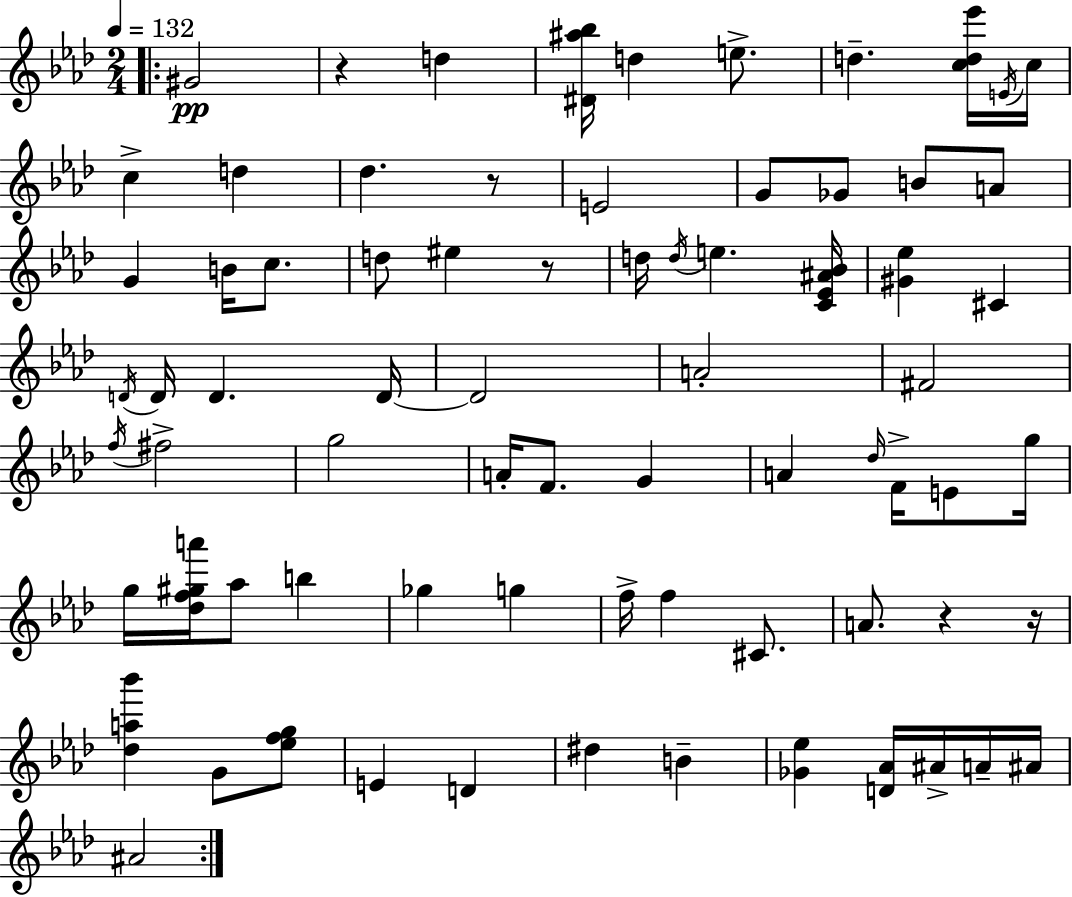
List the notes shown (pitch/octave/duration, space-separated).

G#4/h R/q D5/q [D#4,A#5,Bb5]/s D5/q E5/e. D5/q. [C5,D5,Eb6]/s {E4/s} C5/s C5/q D5/q Db5/q. R/e E4/h G4/e Gb4/e B4/e A4/e G4/q B4/s C5/e. D5/e E#5/q R/e D5/s {D5/s} E5/q. [C4,Eb4,A#4,Bb4]/s [G#4,Eb5]/q C#4/q {D4/s} D4/s D4/q. D4/s D4/h A4/h F#4/h {F5/s} F#5/h G5/h A4/s F4/e. G4/q A4/q {Db5/s} F4/s E4/e G5/s G5/s [Db5,F5,G#5,A6]/s Ab5/e B5/q Gb5/q G5/q F5/s F5/q C#4/e. A4/e. R/q R/s [Db5,A5,Bb6]/q G4/e [Eb5,F5,G5]/e E4/q D4/q D#5/q B4/q [Gb4,Eb5]/q [D4,Ab4]/s A#4/s A4/s A#4/s A#4/h